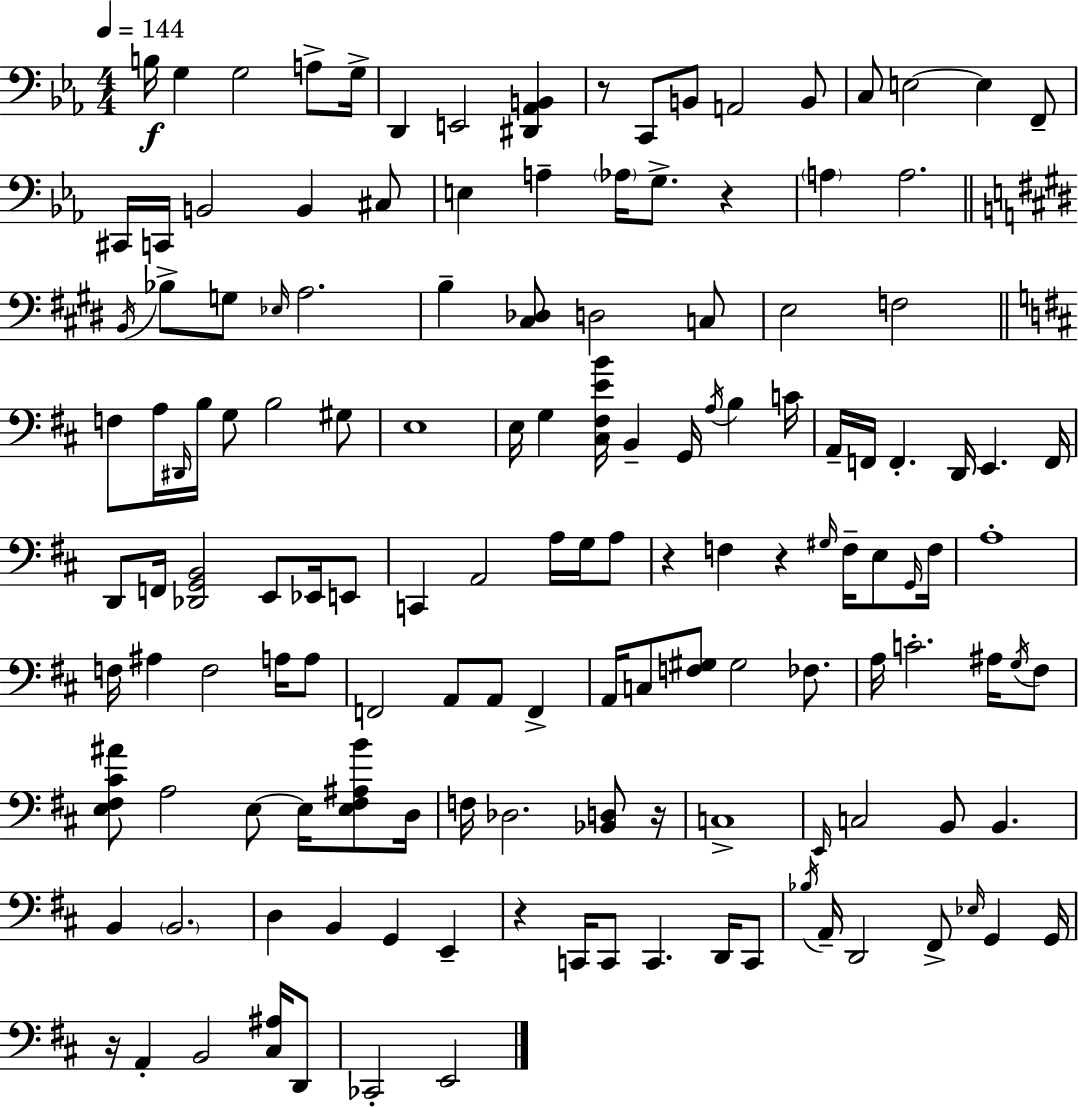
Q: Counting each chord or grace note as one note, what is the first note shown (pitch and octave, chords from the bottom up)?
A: B3